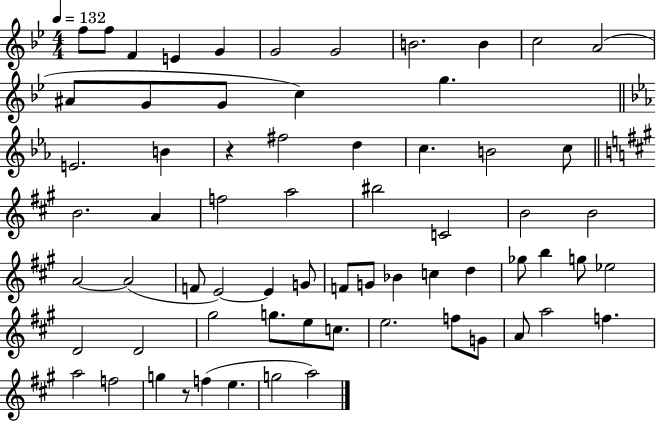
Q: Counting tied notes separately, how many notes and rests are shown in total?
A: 67